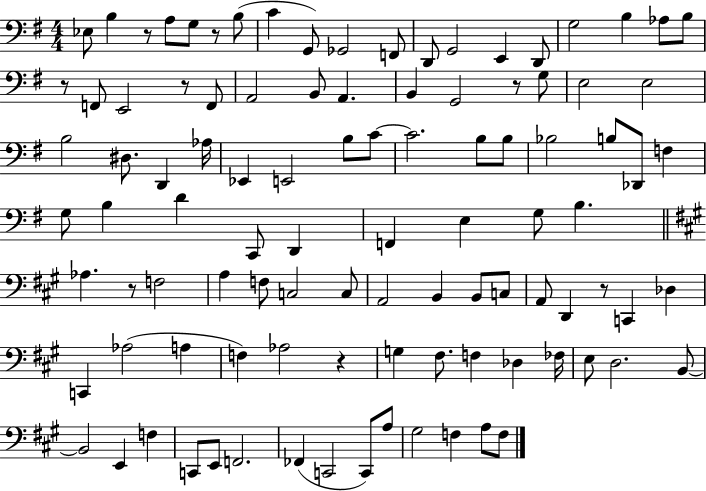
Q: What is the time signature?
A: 4/4